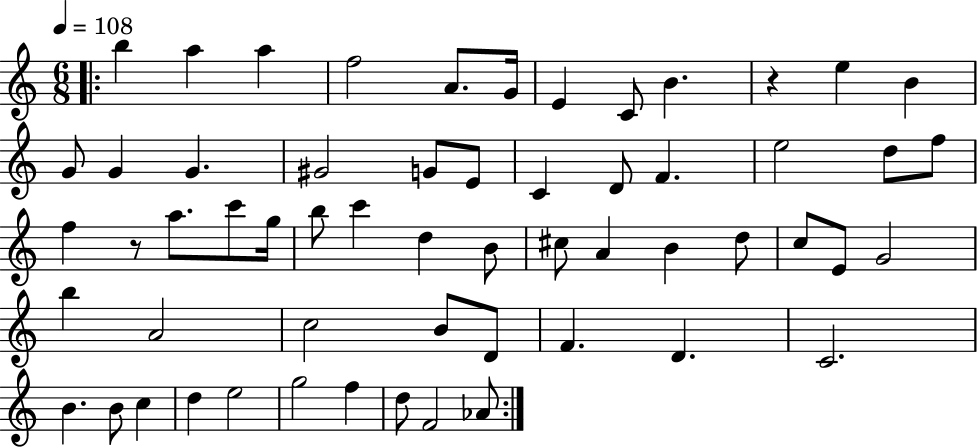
X:1
T:
M:6/8
L:1/8
Q:1/4=108
K:C
|: b2 a2 a2 | f4 A3/2 G/2 | E2 C B3 | z2 e2 B2 |
G G2 G3 | ^G4 =G E | C2 D F3 | e4 d f |
f2 z a3/2 c' g/2 | b c'2 d2 B | ^c A2 B2 d | c E G4 |
b2 A4 | c4 B D | F3 D3 | C6 |
B3 B c2 | d2 e4 | g4 f2 | d F4 _A :|